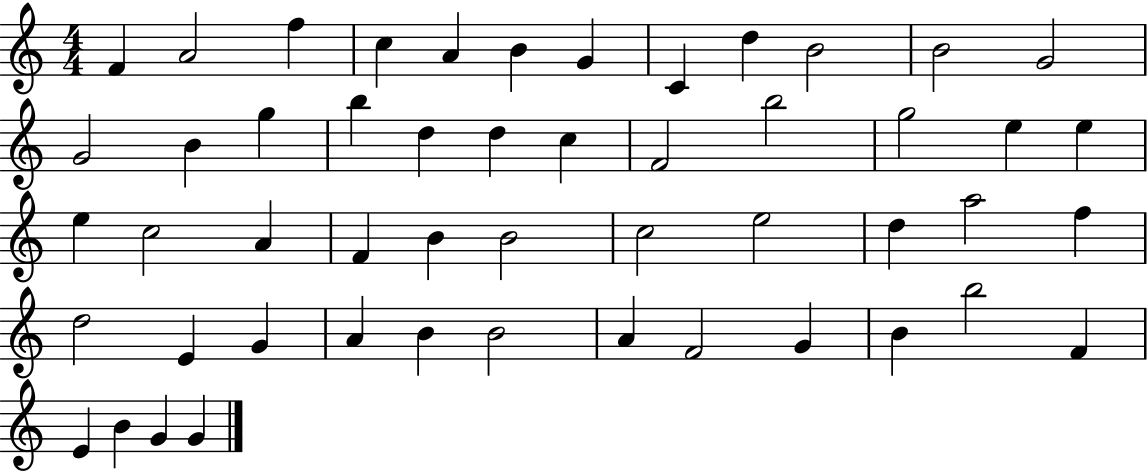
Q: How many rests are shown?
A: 0